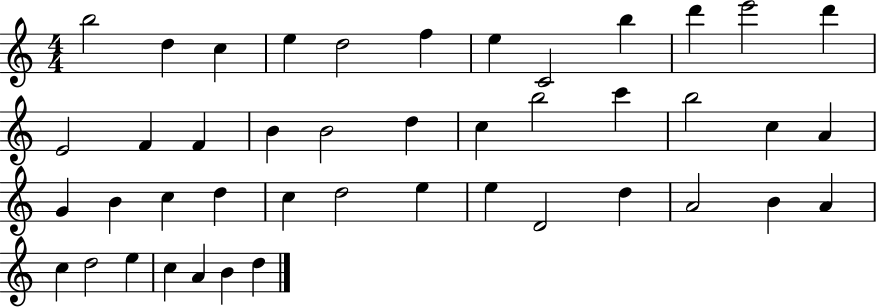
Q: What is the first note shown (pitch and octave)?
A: B5